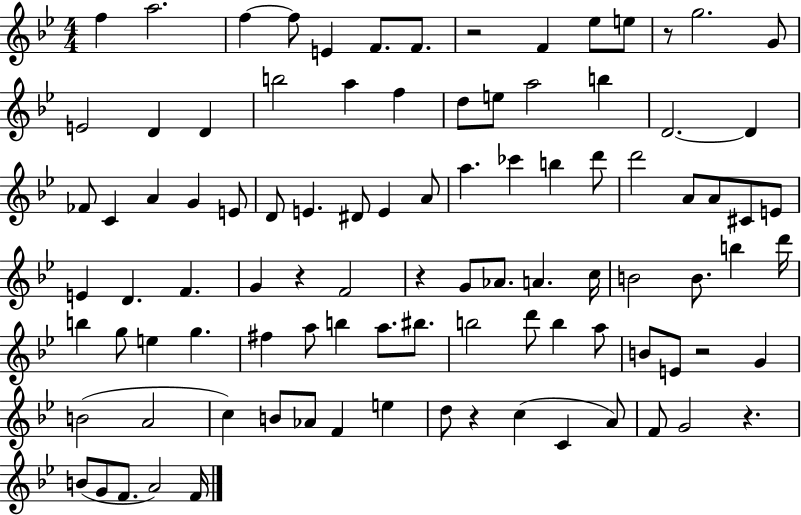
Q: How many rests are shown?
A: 7